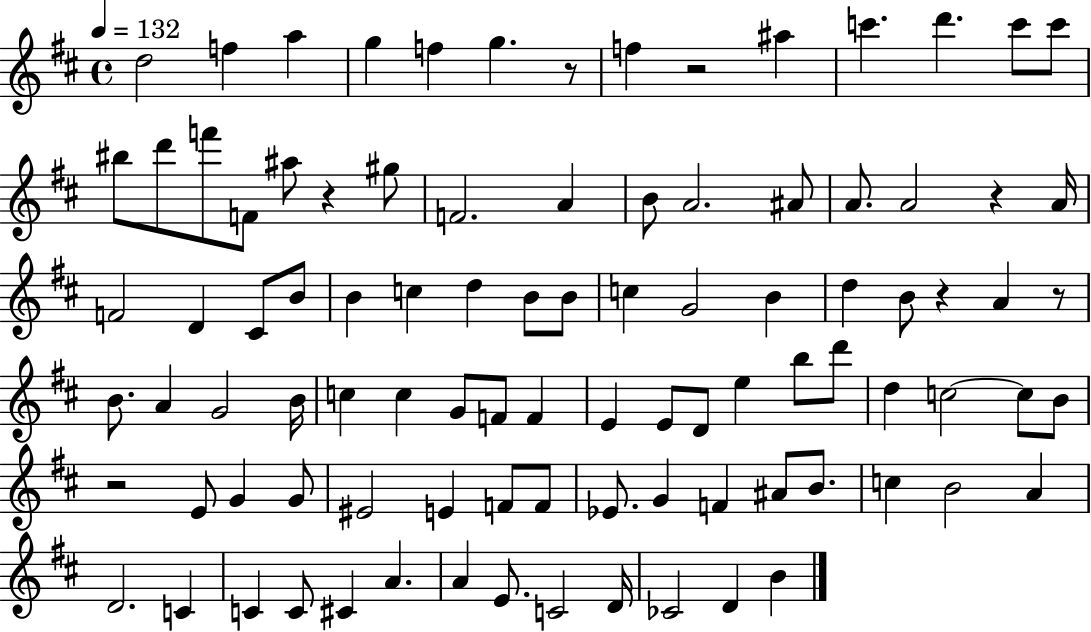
D5/h F5/q A5/q G5/q F5/q G5/q. R/e F5/q R/h A#5/q C6/q. D6/q. C6/e C6/e B#5/e D6/e F6/e F4/e A#5/e R/q G#5/e F4/h. A4/q B4/e A4/h. A#4/e A4/e. A4/h R/q A4/s F4/h D4/q C#4/e B4/e B4/q C5/q D5/q B4/e B4/e C5/q G4/h B4/q D5/q B4/e R/q A4/q R/e B4/e. A4/q G4/h B4/s C5/q C5/q G4/e F4/e F4/q E4/q E4/e D4/e E5/q B5/e D6/e D5/q C5/h C5/e B4/e R/h E4/e G4/q G4/e E#4/h E4/q F4/e F4/e Eb4/e. G4/q F4/q A#4/e B4/e. C5/q B4/h A4/q D4/h. C4/q C4/q C4/e C#4/q A4/q. A4/q E4/e. C4/h D4/s Cb4/h D4/q B4/q